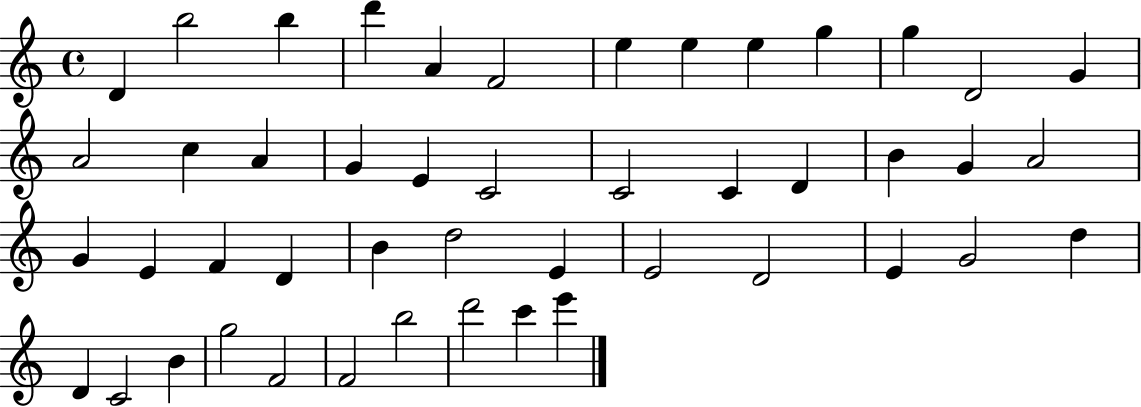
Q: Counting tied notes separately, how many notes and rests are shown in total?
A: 47